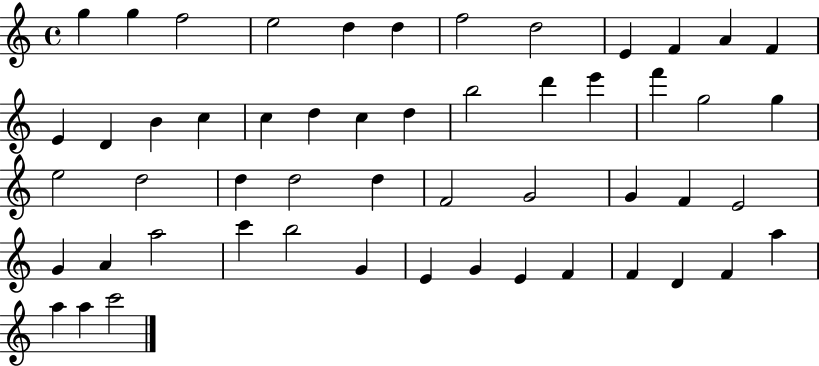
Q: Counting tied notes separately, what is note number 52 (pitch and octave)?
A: A5